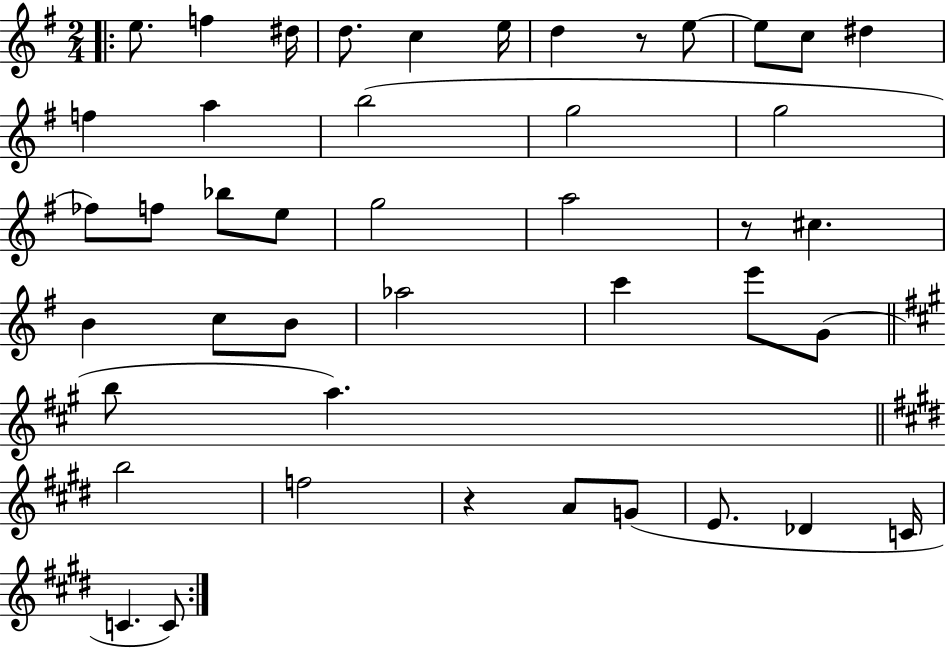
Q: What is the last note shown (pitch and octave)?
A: C4